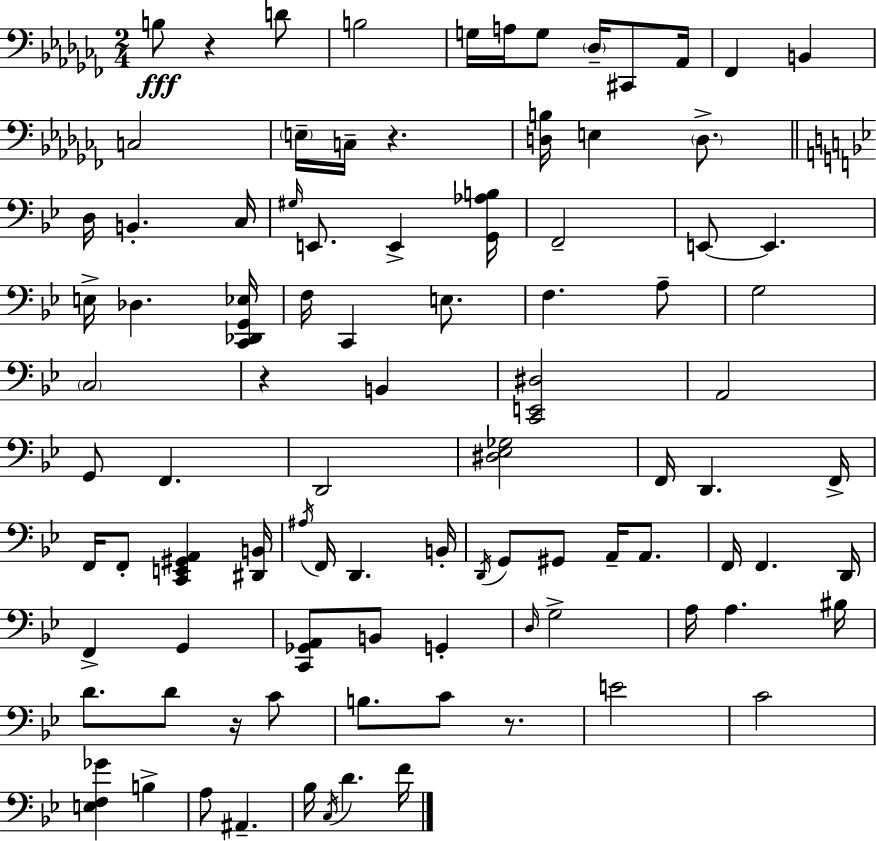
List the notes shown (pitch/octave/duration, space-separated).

B3/e R/q D4/e B3/h G3/s A3/s G3/e Db3/s C#2/e Ab2/s Fb2/q B2/q C3/h E3/s C3/s R/q. [D3,B3]/s E3/q D3/e. D3/s B2/q. C3/s {G#3/s} E2/e. E2/q [G2,Ab3,B3]/s F2/h E2/e E2/q. E3/s Db3/q. [C2,Db2,G2,Eb3]/s F3/s C2/q E3/e. F3/q. A3/e G3/h C3/h R/q B2/q [C2,E2,D#3]/h A2/h G2/e F2/q. D2/h [D#3,Eb3,Gb3]/h F2/s D2/q. F2/s F2/s F2/e [C2,E2,G#2,A2]/q [D#2,B2]/s {A#3/s} F2/s D2/q. B2/s {D2/s} G2/e G#2/e A2/s A2/e. F2/s F2/q. D2/s F2/q G2/q [C2,Gb2,A2]/e B2/e G2/q {D3/s} G3/h A3/s A3/q. B#3/s D4/e. D4/e R/s C4/e B3/e. C4/e R/e. E4/h C4/h [E3,F3,Gb4]/q B3/q A3/e A#2/q. Bb3/s {C3/s} D4/q. F4/s